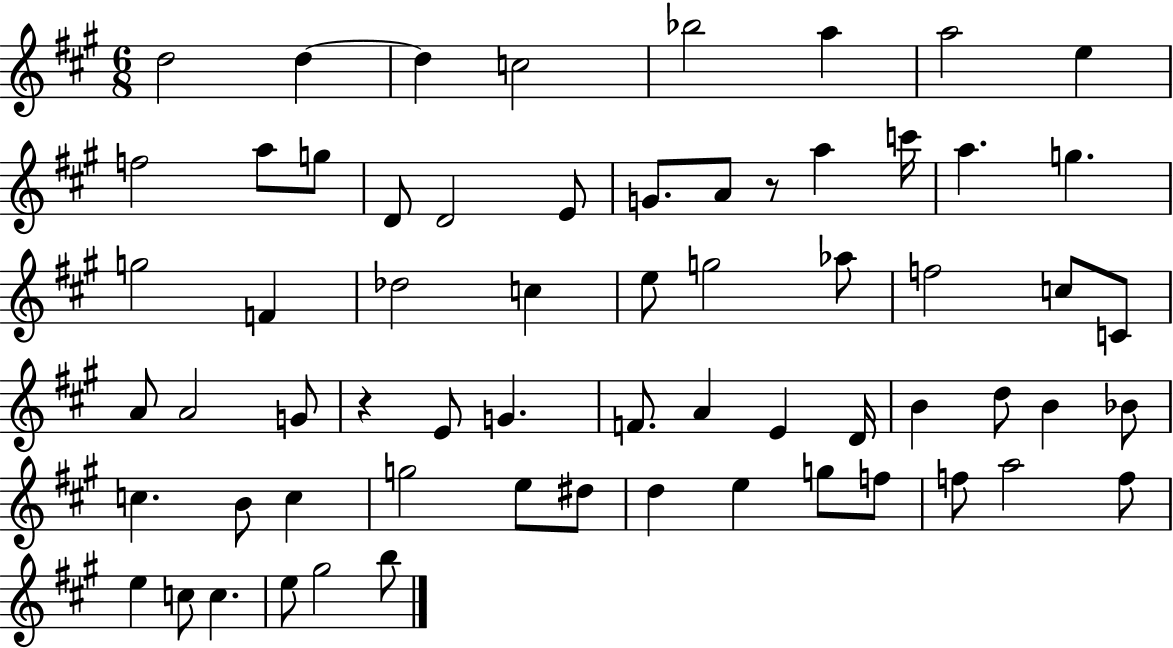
X:1
T:
M:6/8
L:1/8
K:A
d4 d2- | d2 =c4 | _b4 a2 | a4 e2 |
=f4 a =g | D D4 E | =G3/2 A z a2 =c'/2 | a3 =g3 |
=g4 =F2 | _d4 =c2 | e =g4 _a | =f4 =c =C |
A A4 =G | z2 E =G3 | =F3/2 A2 E2 D/2 | B2 d B2 _B |
=c3 B =c2 | =g4 e ^d | d2 e2 =g =f | =f a4 =f |
e2 =c =c3 | e g4 b |]